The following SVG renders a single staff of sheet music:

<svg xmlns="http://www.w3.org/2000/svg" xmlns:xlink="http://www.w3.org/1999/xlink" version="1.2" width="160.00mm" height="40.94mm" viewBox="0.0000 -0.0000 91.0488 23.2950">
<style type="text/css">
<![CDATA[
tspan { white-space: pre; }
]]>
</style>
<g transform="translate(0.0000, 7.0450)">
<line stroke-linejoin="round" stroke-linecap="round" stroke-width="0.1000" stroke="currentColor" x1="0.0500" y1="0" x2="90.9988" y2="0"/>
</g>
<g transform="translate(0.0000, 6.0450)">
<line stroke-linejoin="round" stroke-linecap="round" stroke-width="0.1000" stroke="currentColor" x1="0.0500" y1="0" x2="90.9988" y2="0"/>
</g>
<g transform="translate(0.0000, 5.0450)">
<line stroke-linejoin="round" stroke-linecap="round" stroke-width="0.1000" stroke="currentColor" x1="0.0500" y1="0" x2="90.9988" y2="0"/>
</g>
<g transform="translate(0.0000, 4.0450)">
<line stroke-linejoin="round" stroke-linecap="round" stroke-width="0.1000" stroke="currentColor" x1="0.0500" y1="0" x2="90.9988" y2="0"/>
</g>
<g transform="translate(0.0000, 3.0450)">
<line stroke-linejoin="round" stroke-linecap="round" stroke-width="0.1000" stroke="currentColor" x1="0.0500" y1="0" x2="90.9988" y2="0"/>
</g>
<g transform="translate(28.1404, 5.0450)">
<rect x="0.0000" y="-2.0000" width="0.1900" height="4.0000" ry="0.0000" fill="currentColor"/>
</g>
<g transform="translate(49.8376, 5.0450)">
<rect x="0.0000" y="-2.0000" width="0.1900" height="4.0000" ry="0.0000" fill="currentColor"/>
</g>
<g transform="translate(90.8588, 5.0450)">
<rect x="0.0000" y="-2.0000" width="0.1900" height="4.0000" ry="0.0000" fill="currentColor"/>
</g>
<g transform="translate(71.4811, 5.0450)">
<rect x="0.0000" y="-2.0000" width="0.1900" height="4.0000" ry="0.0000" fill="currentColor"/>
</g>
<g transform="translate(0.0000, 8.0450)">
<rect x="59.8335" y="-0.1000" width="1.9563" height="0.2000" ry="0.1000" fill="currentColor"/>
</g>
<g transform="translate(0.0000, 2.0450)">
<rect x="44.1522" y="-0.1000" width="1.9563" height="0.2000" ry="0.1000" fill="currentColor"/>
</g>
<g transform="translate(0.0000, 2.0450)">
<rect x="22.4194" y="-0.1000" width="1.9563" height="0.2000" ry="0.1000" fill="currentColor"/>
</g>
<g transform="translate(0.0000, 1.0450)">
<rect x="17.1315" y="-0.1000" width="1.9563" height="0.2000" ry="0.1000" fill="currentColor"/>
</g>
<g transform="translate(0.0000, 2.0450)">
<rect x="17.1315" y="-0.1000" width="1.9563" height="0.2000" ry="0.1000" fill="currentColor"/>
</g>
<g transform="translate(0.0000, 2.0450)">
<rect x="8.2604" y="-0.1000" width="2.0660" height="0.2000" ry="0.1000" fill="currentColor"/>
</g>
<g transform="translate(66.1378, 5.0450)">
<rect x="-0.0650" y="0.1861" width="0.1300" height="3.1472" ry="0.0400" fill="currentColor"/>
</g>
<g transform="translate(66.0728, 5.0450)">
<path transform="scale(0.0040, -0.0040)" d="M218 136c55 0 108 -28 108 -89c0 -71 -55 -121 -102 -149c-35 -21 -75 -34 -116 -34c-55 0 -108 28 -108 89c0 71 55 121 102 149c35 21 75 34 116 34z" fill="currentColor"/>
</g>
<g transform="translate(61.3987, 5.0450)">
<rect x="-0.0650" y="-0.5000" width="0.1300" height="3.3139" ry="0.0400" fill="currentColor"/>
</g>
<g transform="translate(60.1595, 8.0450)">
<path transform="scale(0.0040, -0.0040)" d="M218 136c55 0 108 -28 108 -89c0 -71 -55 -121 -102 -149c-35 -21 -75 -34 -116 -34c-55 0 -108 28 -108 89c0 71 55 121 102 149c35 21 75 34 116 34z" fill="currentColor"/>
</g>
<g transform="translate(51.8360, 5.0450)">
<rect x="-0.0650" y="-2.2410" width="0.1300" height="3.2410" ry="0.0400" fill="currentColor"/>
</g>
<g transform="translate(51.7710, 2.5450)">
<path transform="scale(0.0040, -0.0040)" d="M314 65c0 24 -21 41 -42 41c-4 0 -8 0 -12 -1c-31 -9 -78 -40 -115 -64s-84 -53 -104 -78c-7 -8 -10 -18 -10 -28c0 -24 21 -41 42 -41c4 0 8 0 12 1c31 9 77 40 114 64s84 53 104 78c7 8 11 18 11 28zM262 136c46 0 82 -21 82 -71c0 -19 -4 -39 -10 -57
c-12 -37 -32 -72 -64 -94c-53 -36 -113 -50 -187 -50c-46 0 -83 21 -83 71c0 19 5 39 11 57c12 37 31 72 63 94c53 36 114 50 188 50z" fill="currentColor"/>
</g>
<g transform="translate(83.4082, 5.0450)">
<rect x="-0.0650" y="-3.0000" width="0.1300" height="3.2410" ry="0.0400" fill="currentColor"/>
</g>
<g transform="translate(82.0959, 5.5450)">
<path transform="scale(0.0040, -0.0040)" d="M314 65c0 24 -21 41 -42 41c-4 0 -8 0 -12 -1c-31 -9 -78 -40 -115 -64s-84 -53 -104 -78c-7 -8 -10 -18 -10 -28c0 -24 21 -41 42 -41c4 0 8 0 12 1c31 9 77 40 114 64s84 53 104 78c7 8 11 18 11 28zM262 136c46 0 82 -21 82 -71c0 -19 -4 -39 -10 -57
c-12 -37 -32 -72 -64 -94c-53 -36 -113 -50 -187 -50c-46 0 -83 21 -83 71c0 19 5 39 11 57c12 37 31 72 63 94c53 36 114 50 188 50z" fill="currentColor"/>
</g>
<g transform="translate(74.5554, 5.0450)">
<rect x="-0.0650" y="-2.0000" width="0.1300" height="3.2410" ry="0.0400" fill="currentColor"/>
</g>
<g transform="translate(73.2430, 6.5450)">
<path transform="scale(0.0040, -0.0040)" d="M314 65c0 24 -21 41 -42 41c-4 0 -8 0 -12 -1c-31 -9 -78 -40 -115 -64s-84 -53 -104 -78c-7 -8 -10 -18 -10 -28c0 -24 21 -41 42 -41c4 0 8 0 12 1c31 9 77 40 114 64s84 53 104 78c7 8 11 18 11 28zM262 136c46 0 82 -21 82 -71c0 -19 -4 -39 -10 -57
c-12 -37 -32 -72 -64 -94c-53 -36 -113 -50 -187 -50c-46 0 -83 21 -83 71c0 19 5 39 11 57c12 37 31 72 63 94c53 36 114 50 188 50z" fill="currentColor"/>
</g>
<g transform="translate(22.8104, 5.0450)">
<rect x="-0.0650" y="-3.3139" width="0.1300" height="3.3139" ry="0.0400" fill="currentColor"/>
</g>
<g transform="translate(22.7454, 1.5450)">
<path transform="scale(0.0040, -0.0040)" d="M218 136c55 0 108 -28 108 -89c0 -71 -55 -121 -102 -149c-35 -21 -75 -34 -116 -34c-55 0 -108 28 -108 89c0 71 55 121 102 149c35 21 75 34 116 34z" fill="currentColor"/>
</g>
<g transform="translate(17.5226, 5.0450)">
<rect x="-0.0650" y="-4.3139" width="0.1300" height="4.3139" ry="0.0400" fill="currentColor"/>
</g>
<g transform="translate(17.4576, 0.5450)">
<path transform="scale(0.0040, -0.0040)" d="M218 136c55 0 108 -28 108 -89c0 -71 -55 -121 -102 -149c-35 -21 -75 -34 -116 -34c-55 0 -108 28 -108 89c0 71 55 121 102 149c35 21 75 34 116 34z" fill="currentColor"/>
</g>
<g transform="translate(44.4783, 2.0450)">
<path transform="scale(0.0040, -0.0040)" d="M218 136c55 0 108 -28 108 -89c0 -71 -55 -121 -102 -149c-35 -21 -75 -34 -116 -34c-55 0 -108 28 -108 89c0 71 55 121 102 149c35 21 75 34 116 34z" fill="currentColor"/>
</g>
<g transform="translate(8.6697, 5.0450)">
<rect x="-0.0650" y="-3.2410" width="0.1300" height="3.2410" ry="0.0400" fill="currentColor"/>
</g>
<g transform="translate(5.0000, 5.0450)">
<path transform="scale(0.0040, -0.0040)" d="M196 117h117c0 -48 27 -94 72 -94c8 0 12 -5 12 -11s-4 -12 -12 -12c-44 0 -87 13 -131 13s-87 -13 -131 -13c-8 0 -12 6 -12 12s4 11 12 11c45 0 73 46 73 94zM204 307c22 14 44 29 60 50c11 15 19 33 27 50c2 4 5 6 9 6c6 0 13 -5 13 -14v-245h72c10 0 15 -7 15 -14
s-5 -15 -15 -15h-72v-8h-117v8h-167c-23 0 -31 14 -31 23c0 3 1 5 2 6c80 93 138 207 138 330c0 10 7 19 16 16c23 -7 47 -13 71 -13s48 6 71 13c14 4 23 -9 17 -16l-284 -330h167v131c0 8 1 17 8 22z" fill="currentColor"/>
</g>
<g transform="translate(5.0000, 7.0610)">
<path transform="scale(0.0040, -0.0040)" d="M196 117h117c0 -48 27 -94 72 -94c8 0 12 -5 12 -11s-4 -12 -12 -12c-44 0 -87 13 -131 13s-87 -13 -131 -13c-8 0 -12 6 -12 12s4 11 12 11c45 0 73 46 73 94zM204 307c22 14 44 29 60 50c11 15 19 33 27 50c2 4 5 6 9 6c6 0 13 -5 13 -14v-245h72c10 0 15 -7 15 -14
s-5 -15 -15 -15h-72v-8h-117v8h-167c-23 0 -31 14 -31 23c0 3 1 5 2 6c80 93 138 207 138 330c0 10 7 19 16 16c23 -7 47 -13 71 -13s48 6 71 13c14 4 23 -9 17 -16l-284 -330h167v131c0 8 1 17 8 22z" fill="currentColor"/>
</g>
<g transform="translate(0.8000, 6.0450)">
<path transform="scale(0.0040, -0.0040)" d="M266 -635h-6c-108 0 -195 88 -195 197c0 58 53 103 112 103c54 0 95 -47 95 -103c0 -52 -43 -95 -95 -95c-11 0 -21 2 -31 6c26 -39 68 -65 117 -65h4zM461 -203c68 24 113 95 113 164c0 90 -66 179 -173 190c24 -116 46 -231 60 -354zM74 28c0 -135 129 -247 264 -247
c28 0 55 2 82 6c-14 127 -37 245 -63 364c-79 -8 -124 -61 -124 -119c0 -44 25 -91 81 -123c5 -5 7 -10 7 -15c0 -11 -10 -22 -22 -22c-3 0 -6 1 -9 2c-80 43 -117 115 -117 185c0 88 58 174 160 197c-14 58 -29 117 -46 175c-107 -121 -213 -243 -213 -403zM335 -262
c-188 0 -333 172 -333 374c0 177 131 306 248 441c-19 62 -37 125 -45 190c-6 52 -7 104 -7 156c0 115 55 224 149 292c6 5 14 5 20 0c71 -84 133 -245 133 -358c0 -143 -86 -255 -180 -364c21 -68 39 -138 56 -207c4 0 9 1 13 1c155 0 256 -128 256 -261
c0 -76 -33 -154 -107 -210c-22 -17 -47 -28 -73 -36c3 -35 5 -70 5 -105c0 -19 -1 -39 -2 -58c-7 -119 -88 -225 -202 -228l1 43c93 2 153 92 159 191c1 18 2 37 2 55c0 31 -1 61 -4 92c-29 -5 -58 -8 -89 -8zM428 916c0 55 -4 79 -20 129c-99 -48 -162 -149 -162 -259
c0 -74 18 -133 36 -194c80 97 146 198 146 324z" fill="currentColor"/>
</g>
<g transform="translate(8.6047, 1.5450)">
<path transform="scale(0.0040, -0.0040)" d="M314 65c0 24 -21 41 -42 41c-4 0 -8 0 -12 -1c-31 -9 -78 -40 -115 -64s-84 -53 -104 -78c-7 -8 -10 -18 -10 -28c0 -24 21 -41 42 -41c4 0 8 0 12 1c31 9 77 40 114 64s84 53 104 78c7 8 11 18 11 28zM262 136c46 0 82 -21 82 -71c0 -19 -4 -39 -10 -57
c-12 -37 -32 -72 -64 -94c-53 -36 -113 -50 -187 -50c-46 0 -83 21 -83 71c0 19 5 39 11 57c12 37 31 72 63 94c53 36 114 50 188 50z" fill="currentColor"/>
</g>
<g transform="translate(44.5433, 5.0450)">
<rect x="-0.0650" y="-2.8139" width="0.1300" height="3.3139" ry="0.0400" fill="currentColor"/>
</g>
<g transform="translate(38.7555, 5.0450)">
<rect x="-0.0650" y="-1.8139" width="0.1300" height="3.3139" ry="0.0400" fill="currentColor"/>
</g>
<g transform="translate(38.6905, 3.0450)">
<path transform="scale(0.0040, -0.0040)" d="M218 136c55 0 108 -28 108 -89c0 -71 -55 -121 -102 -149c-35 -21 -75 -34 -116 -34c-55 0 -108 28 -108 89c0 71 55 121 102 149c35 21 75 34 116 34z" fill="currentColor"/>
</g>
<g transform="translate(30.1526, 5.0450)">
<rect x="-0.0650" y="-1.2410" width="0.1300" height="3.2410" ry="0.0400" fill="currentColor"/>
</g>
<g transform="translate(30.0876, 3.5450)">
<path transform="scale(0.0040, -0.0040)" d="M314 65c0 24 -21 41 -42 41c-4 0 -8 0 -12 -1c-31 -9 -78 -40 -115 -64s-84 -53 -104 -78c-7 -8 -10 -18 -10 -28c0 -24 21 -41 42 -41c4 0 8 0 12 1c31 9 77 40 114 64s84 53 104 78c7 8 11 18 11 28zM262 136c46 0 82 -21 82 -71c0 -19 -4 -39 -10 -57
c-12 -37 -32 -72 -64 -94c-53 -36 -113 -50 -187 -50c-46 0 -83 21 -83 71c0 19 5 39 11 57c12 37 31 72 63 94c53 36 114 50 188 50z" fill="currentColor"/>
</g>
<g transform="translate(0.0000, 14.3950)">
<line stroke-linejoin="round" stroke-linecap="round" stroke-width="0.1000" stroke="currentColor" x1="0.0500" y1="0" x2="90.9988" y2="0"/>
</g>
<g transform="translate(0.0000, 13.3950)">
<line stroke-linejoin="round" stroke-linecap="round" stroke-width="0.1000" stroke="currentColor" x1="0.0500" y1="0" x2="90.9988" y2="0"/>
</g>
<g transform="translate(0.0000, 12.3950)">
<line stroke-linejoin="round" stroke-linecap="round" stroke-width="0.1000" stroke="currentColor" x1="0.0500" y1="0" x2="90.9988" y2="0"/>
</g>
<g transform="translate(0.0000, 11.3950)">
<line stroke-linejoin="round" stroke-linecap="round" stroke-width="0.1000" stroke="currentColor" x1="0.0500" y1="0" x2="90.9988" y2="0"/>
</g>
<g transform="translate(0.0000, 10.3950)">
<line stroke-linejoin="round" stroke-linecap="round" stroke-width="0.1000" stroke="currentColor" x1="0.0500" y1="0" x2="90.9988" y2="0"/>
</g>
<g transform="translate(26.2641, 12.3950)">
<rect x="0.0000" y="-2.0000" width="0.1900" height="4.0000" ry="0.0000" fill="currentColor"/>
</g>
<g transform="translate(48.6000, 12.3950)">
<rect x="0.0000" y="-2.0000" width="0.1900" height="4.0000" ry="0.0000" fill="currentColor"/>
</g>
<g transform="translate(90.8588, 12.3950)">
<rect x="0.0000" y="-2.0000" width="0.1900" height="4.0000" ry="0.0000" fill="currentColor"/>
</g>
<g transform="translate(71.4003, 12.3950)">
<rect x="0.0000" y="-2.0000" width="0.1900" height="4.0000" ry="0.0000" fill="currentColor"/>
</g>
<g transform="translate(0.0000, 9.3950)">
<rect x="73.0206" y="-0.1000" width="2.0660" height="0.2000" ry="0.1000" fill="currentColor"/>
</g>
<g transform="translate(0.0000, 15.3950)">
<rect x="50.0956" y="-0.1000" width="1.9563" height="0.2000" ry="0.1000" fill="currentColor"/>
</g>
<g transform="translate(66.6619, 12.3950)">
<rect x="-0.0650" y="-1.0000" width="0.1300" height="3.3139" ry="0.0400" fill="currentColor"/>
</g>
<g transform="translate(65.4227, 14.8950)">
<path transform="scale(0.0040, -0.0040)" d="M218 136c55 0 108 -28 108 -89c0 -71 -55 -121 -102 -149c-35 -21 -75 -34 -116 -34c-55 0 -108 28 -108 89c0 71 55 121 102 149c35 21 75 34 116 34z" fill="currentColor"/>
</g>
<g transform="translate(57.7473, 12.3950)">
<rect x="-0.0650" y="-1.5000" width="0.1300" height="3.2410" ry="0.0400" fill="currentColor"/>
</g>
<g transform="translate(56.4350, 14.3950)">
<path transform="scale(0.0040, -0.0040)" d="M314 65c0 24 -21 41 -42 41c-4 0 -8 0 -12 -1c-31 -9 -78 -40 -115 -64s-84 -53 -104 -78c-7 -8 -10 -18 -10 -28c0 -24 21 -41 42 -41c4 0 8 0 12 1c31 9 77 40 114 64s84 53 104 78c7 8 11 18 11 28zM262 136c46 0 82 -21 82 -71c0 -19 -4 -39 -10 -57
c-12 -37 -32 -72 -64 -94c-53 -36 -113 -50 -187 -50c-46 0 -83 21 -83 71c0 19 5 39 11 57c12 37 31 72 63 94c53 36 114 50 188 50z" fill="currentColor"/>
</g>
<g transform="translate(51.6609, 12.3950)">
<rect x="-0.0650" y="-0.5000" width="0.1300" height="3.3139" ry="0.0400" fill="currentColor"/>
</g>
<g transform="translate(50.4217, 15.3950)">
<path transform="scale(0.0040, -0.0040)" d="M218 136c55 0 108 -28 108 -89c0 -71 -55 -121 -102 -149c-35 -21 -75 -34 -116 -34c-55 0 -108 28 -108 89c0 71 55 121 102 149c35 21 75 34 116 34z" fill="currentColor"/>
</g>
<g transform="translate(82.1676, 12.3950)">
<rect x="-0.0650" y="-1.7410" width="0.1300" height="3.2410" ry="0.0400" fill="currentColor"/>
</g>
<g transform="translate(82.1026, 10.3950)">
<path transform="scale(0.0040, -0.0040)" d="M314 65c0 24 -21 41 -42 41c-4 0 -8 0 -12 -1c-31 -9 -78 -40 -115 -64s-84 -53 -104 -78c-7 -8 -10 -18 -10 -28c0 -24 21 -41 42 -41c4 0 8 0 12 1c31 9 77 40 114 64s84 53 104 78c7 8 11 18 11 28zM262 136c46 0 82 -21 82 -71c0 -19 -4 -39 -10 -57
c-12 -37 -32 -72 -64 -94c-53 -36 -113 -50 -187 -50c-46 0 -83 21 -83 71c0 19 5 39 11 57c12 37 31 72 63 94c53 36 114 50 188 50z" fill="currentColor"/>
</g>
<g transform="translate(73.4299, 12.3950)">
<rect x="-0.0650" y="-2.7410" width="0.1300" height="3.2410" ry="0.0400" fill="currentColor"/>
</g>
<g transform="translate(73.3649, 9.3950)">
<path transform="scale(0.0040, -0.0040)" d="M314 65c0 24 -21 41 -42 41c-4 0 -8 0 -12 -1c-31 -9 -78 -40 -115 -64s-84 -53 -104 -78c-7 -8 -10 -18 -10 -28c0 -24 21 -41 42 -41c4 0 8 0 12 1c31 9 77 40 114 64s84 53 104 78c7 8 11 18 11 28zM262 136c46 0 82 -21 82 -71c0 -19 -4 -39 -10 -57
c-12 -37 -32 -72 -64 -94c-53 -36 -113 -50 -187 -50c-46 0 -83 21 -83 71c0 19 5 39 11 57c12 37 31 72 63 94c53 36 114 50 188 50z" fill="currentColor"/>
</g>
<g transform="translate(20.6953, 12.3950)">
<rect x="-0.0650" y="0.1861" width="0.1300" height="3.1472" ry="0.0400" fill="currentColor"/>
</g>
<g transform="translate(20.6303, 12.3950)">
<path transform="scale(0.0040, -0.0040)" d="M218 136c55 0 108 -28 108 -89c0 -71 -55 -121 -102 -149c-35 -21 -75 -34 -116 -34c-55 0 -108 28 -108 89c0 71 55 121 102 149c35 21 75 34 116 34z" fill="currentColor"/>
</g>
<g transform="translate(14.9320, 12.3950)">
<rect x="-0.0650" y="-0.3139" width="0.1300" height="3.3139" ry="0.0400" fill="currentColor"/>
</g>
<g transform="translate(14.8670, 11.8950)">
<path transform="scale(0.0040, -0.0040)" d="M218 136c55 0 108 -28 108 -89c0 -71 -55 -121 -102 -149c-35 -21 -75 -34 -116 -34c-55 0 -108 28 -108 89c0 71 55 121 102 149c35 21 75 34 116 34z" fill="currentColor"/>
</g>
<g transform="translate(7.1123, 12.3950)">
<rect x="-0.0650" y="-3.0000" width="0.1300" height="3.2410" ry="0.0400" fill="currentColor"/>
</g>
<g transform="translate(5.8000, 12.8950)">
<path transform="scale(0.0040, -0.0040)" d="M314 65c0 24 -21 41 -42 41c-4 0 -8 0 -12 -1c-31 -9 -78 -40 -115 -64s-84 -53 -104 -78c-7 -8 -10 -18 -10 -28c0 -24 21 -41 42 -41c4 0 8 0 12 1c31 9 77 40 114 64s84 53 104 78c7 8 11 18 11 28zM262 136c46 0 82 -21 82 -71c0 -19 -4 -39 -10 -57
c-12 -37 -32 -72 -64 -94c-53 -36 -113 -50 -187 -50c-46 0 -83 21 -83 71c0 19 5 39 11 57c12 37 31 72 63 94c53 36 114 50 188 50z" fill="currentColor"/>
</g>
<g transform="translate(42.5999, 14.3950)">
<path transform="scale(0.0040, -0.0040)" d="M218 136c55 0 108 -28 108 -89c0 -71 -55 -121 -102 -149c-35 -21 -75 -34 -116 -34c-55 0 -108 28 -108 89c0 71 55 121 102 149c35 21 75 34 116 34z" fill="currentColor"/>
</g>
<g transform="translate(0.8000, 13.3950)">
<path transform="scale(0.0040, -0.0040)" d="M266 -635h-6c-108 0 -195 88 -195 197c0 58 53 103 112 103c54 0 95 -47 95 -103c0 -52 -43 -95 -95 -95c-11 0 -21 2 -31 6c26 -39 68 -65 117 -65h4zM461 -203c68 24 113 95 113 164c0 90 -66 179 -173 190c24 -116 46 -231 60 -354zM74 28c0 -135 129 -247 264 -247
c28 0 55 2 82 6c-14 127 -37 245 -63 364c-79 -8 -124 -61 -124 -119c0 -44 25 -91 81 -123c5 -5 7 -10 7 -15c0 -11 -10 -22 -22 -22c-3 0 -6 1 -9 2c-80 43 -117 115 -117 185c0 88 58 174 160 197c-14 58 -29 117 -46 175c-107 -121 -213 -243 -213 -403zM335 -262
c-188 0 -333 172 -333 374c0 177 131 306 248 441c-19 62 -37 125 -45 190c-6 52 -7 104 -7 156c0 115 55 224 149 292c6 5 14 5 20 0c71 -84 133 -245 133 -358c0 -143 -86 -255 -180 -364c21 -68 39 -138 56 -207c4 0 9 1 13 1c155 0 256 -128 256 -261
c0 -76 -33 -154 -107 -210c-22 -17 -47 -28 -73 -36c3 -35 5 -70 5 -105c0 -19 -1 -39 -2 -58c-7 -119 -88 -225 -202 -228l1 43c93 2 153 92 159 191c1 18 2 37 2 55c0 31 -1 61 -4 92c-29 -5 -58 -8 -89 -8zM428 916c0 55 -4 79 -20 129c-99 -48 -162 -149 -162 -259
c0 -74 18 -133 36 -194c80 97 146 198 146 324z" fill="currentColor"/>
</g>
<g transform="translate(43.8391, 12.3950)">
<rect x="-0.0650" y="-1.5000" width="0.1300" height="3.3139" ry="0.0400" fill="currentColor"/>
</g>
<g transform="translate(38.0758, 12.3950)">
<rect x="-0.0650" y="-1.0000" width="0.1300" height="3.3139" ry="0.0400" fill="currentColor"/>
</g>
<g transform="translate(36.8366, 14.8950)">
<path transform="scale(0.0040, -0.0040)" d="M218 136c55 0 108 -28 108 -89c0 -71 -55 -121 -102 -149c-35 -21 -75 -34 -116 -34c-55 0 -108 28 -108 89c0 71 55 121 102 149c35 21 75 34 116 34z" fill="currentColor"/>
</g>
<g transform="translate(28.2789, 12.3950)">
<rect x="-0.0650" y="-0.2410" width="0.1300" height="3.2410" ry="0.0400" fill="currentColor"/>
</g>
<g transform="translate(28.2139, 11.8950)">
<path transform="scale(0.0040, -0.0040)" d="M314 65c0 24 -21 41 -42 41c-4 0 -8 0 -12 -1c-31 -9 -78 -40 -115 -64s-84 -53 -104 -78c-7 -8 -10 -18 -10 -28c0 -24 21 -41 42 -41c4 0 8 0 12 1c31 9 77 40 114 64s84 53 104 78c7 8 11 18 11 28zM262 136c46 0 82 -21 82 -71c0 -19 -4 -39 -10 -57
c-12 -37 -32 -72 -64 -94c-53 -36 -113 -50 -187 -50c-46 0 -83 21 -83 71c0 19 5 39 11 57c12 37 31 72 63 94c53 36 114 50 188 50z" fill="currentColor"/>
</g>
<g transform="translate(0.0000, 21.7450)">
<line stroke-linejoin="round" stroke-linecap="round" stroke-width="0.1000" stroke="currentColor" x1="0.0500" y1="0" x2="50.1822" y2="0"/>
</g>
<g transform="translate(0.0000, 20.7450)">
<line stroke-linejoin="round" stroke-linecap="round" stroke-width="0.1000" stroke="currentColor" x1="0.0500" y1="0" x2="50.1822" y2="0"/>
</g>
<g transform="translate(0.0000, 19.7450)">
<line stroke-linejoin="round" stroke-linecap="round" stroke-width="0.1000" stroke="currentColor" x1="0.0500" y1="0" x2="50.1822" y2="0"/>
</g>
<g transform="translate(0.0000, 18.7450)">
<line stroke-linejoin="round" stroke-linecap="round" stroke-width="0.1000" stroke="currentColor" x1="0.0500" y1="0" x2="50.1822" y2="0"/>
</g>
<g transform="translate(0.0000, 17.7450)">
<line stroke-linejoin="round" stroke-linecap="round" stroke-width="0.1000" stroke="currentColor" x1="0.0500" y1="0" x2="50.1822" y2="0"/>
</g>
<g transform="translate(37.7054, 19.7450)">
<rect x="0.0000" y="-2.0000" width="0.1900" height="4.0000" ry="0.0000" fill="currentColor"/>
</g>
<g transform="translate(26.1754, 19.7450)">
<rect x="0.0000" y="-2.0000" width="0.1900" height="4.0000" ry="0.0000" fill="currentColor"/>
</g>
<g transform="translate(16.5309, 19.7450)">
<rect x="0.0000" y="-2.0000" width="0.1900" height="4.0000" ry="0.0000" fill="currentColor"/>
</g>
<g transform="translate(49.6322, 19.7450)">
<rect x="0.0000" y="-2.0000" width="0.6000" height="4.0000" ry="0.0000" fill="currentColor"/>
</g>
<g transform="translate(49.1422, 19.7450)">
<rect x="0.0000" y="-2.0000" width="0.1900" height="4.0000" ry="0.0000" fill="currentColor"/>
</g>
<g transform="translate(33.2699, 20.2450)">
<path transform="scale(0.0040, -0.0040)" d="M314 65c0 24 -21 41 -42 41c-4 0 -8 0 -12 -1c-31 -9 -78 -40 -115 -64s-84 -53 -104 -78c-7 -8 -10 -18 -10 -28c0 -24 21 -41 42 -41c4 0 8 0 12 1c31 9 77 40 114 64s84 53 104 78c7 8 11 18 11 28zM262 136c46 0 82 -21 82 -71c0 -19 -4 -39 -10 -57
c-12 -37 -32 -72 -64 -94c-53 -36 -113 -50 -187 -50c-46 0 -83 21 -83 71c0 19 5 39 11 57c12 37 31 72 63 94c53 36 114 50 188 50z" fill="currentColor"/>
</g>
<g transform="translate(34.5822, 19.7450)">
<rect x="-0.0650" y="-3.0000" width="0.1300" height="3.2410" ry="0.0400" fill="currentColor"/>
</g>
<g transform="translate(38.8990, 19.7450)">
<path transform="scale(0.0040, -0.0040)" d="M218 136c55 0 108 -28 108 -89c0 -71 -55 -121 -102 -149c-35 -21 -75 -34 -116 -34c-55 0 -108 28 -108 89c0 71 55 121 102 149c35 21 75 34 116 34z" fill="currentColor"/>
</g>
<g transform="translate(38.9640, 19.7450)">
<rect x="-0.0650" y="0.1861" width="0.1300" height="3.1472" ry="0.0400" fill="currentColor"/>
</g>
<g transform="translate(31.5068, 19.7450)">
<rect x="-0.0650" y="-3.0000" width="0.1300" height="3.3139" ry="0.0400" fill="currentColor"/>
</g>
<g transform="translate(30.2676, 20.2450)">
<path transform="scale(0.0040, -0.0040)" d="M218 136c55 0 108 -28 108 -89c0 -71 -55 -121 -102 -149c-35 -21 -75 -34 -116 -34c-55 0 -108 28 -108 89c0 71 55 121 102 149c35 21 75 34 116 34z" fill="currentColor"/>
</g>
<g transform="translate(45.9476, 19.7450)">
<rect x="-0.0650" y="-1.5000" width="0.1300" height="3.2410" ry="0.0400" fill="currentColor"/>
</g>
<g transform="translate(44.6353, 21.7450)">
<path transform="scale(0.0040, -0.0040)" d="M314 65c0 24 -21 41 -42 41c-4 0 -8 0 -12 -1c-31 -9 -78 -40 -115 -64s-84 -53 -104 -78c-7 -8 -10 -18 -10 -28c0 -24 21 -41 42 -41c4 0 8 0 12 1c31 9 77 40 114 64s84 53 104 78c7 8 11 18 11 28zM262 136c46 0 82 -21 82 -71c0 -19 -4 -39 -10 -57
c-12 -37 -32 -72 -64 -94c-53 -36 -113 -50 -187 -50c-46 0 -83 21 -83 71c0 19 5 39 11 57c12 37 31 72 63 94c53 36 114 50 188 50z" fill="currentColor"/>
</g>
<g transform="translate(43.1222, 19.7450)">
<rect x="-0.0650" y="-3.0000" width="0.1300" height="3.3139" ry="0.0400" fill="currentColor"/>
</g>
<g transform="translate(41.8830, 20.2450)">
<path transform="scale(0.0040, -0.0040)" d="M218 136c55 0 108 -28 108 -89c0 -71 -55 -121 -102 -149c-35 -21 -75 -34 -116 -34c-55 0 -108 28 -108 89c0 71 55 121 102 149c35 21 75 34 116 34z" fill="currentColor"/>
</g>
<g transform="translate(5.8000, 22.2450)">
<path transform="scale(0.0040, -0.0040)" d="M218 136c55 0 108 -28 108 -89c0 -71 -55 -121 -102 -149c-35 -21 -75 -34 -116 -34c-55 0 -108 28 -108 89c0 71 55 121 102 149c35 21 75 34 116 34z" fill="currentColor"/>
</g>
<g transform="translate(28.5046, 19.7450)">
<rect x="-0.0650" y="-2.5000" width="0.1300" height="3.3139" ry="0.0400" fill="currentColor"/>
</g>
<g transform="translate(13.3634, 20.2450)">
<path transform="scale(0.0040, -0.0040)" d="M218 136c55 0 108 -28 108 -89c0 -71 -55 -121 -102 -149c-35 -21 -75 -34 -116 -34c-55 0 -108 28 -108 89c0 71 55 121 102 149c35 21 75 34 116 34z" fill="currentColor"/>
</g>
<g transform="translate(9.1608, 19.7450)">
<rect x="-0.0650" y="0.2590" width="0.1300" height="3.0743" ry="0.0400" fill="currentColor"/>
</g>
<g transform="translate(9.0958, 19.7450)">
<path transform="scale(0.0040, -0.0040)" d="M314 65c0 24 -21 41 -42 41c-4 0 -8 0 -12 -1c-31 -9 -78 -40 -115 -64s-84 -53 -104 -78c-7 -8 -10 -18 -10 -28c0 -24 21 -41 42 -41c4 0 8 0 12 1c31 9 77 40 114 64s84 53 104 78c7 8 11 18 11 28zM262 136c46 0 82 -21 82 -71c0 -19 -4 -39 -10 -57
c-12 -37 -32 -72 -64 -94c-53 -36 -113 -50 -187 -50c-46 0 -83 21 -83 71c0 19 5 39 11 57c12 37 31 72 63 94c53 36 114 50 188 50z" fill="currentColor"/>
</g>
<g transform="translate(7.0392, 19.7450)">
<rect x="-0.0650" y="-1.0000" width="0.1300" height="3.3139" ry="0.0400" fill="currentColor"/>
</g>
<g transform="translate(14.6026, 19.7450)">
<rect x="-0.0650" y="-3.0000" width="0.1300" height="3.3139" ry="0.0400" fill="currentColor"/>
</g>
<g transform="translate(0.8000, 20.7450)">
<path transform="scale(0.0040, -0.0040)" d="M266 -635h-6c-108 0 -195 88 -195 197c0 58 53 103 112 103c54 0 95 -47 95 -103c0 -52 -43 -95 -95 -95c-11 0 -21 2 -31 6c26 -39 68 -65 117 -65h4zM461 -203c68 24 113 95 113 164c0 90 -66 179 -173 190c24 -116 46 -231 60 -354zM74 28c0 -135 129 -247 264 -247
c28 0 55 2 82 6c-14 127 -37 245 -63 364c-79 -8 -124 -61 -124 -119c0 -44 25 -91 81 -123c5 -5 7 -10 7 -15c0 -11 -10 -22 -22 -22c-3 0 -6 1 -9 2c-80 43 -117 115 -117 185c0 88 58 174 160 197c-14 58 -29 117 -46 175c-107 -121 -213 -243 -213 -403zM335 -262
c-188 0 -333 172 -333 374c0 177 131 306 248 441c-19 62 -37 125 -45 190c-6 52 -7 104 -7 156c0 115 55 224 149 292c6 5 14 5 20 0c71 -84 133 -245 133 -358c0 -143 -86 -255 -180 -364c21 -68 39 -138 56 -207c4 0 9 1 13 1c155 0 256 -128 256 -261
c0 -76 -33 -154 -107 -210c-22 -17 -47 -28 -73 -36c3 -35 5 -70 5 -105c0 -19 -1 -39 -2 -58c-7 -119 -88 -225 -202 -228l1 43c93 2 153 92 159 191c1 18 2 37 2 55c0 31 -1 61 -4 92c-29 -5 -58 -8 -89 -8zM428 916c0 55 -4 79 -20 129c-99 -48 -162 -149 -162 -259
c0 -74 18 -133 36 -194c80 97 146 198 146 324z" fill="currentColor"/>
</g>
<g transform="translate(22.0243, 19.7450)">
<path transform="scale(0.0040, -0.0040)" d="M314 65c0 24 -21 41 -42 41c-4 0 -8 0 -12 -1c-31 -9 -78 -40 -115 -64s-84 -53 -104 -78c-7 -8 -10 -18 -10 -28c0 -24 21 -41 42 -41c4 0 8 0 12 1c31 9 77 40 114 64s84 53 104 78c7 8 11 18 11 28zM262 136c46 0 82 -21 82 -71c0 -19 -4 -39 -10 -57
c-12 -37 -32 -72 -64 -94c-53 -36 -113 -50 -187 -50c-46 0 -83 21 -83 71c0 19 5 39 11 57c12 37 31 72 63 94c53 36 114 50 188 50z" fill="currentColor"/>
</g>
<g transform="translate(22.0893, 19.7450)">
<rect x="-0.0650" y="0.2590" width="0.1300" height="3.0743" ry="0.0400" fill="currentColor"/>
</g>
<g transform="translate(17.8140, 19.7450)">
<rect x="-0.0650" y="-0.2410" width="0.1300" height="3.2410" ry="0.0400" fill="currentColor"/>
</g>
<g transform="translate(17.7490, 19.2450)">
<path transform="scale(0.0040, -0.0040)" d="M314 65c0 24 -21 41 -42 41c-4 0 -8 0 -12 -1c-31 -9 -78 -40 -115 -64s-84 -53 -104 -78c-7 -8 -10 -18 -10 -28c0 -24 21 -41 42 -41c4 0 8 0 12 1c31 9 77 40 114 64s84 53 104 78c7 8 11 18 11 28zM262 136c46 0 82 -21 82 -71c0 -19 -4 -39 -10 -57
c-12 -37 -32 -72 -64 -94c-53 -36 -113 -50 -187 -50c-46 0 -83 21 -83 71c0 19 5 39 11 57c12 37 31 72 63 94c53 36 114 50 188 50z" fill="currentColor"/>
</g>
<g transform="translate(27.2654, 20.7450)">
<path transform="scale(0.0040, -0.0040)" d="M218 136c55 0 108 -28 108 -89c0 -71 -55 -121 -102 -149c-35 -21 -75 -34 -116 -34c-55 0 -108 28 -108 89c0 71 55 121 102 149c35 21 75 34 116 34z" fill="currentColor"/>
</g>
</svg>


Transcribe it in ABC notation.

X:1
T:
M:4/4
L:1/8
K:C
b4 d'2 b2 | e4 f2 a2 | g4 C2 B2 | F4 A4 |
A4 c2 B2 | c4 D2 E2 | C2 E4 D2 | a4 f4 |
D2 B4 A2 | c4 B4 | G2 A2 A4 | B2 A2 E4 |]